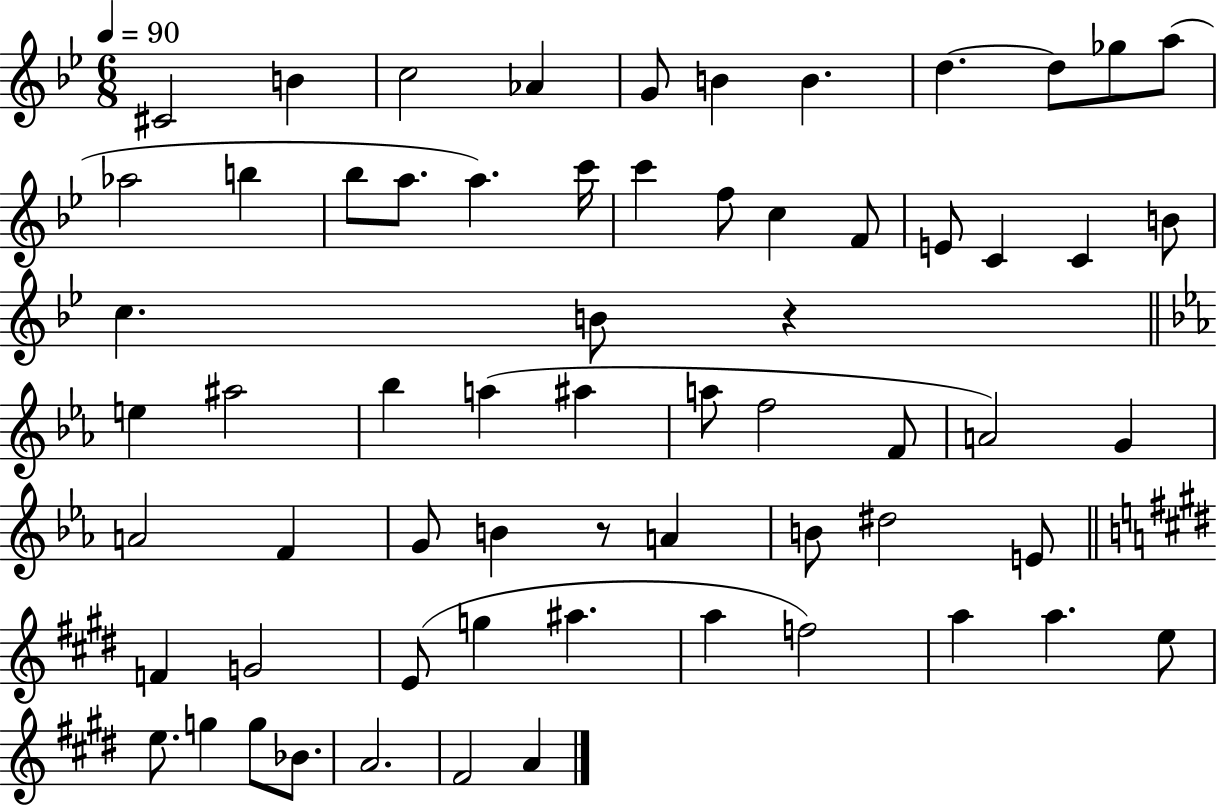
X:1
T:
M:6/8
L:1/8
Q:1/4=90
K:Bb
^C4 =B2 | c4 _A2 | G =B2 =B3 | d3- d _g (a |
_a4 =b2 | b a3/2 a3) c'/2 | c'2 f c2 F | =E C2 C2 =B |
c3 =B z2 ||
K:Eb
=e2 ^a4 | b2 (=a2 ^a2 | =a f4 F | =A4) G2 |
=A4 F2 | G =B2 z =A2 | =B ^d4 =E ||
K:E
=F2 =G4 | (E =g2 ^a3 | a2 =f4) | a2 a3 e |
e3/2 =g2 =g _B3/2 | A6 | F4 A2 |]